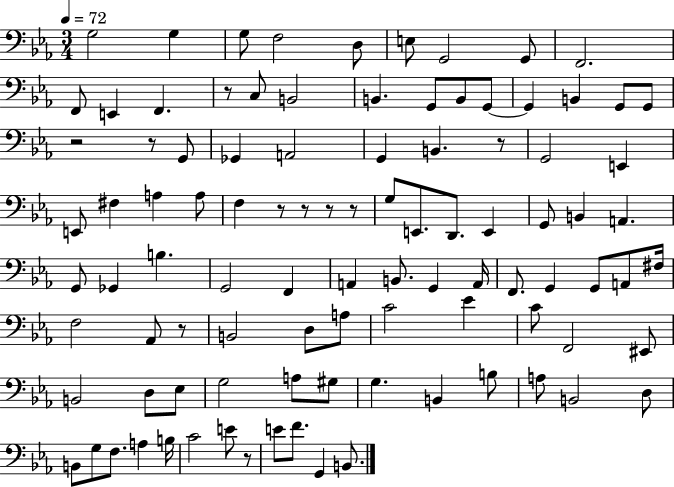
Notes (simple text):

G3/h G3/q G3/e F3/h D3/e E3/e G2/h G2/e F2/h. F2/e E2/q F2/q. R/e C3/e B2/h B2/q. G2/e B2/e G2/e G2/q B2/q G2/e G2/e R/h R/e G2/e Gb2/q A2/h G2/q B2/q. R/e G2/h E2/q E2/e F#3/q A3/q A3/e F3/q R/e R/e R/e R/e G3/e E2/e. D2/e. E2/q G2/e B2/q A2/q. G2/e Gb2/q B3/q. G2/h F2/q A2/q B2/e. G2/q A2/s F2/e. G2/q G2/e A2/e F#3/s F3/h Ab2/e R/e B2/h D3/e A3/e C4/h Eb4/q C4/e F2/h E#2/e B2/h D3/e Eb3/e G3/h A3/e G#3/e G3/q. B2/q B3/e A3/e B2/h D3/e B2/e G3/e F3/e. A3/q B3/s C4/h E4/e R/e E4/e F4/e. G2/q B2/e.